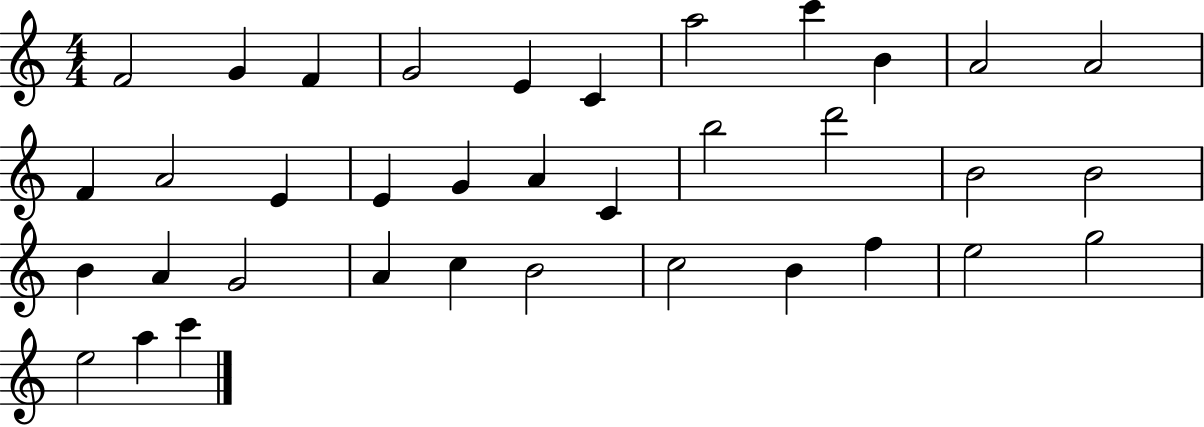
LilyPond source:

{
  \clef treble
  \numericTimeSignature
  \time 4/4
  \key c \major
  f'2 g'4 f'4 | g'2 e'4 c'4 | a''2 c'''4 b'4 | a'2 a'2 | \break f'4 a'2 e'4 | e'4 g'4 a'4 c'4 | b''2 d'''2 | b'2 b'2 | \break b'4 a'4 g'2 | a'4 c''4 b'2 | c''2 b'4 f''4 | e''2 g''2 | \break e''2 a''4 c'''4 | \bar "|."
}